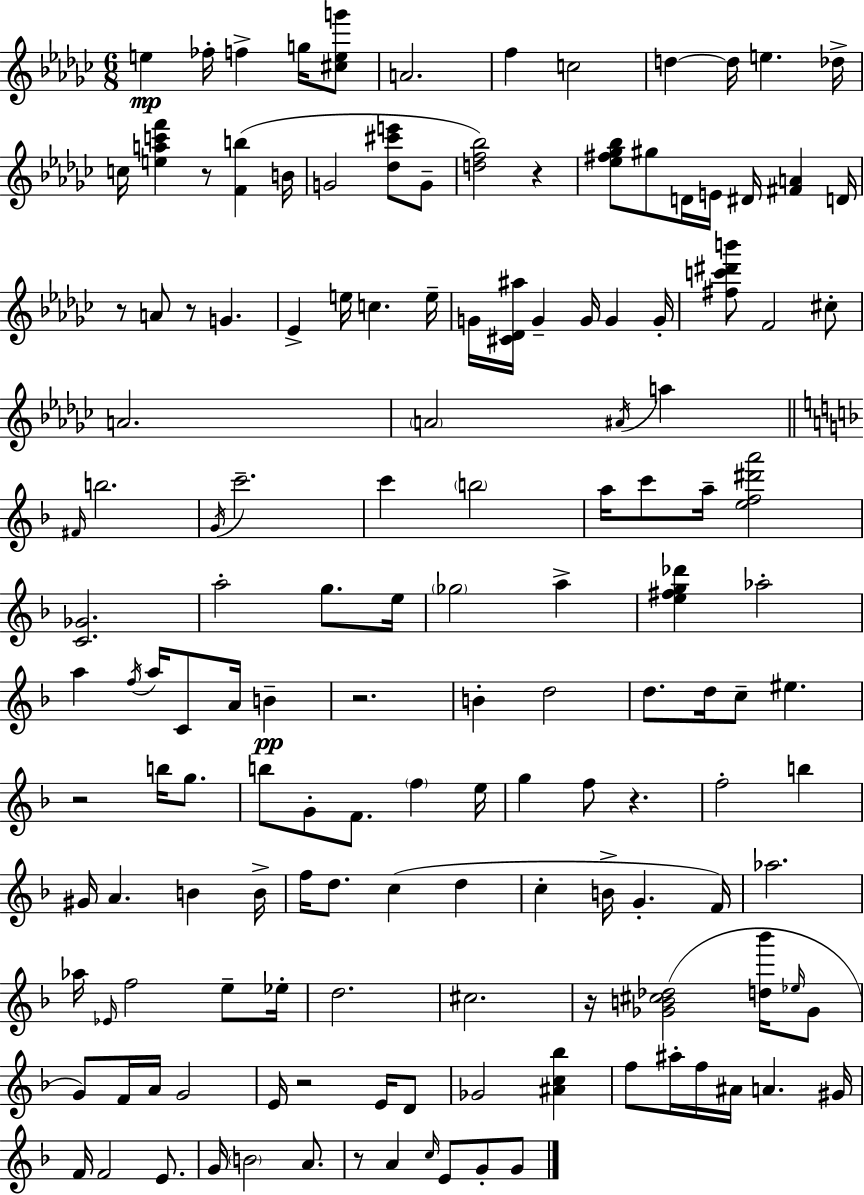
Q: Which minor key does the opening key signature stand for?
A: Eb minor